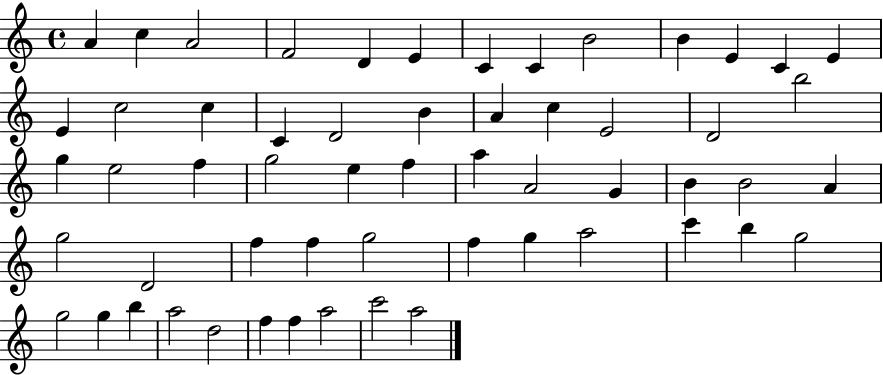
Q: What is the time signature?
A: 4/4